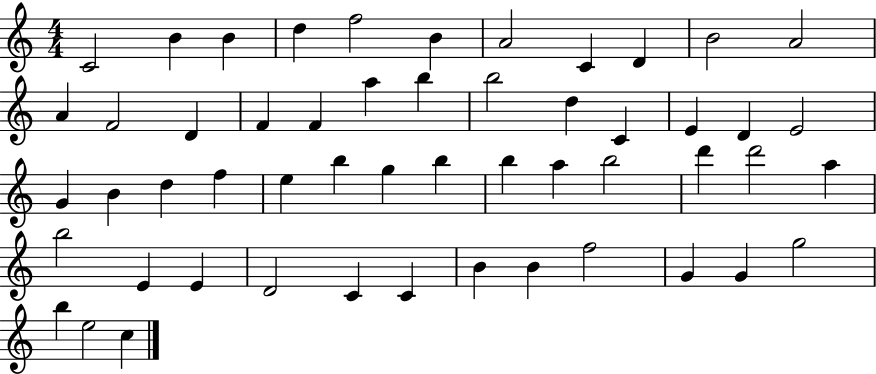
{
  \clef treble
  \numericTimeSignature
  \time 4/4
  \key c \major
  c'2 b'4 b'4 | d''4 f''2 b'4 | a'2 c'4 d'4 | b'2 a'2 | \break a'4 f'2 d'4 | f'4 f'4 a''4 b''4 | b''2 d''4 c'4 | e'4 d'4 e'2 | \break g'4 b'4 d''4 f''4 | e''4 b''4 g''4 b''4 | b''4 a''4 b''2 | d'''4 d'''2 a''4 | \break b''2 e'4 e'4 | d'2 c'4 c'4 | b'4 b'4 f''2 | g'4 g'4 g''2 | \break b''4 e''2 c''4 | \bar "|."
}